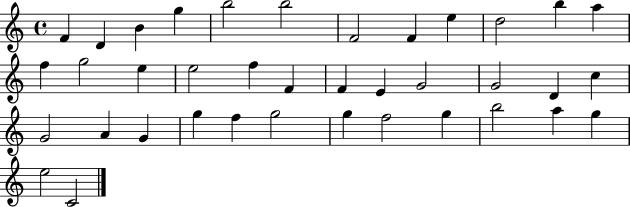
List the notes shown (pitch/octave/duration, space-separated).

F4/q D4/q B4/q G5/q B5/h B5/h F4/h F4/q E5/q D5/h B5/q A5/q F5/q G5/h E5/q E5/h F5/q F4/q F4/q E4/q G4/h G4/h D4/q C5/q G4/h A4/q G4/q G5/q F5/q G5/h G5/q F5/h G5/q B5/h A5/q G5/q E5/h C4/h